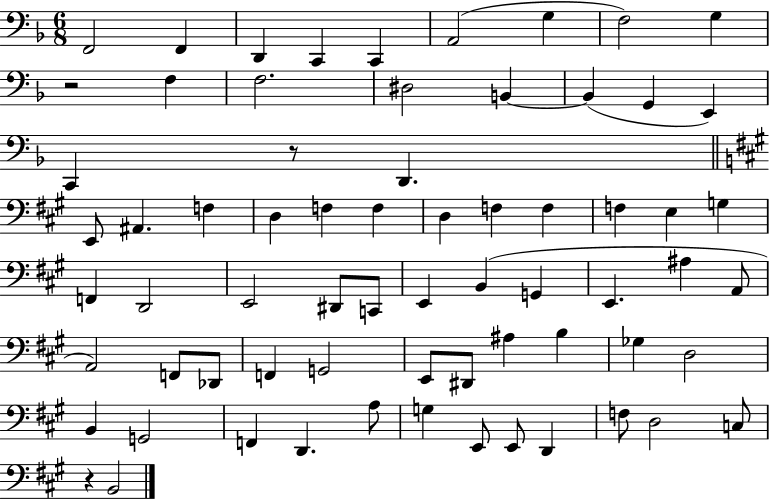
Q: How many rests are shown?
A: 3